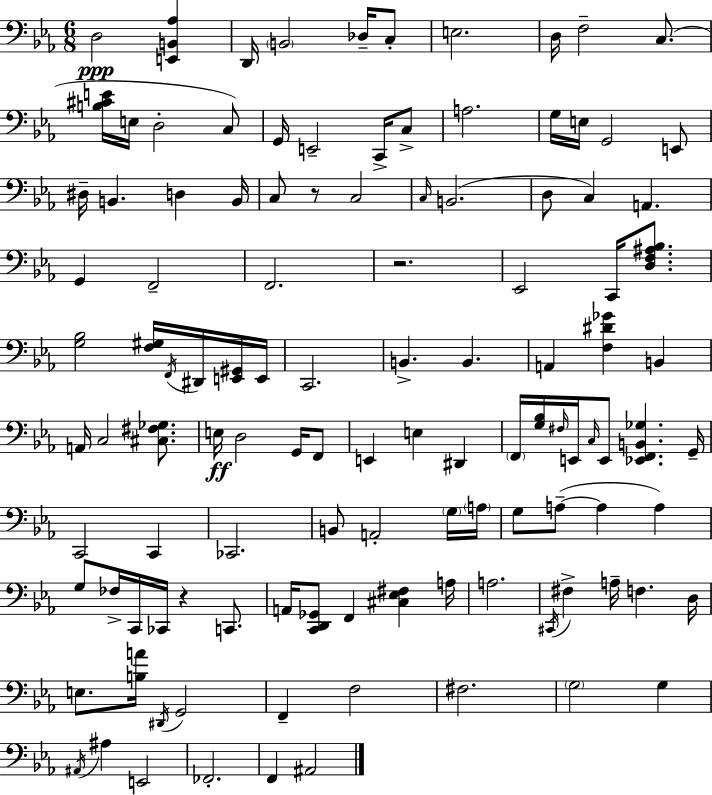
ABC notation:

X:1
T:
M:6/8
L:1/8
K:Cm clef=bass
!ppp!D,4 [=E,,=B,,A,]2 | D,,/2 =B,,4 !tenuto!_D,/2 .C, | =E,6 | D,/2 !tenuto!F,4 (C,3/2 |
[=B,^C=E]/2 =E,/2 .D,4 =C,) | G,,/2 !tenuto!=E,,4 !accent!C,,/2 !accent!C, | =A,6 | G,/2 =E,/2 G,,4 =E,, |
!tenuto!^D,/2 =B,,3 =D,2 =B,,/2 | C, z C,4 | {C,/2} (=B,,6 | D, C,2) =A,,3 |
G,,2 !tenuto!F,,4 | F,,6 | z6 | E,,4 C,,/2 [D,F,^A,B,]3/2 |
[G,B,]4 [F,^G,]/2 {/F,,/2} ^D,,/2 [=E,,^G,,]/2 =E,,/2 | C,,6 | !accent!=B,,3 =B,,3 | =A,,2 [F,^D_G]2 =B,,2 |
=A,,/2 C,4 [^C,^F,_G,]3/2 | !ff!=E,/2 D,4 G,,/2 F,, | =E,,2 =E,2 ^D,,2 | F,,/2 [G,B,]/2 {^F,/2} =E,,/2 {C,/2} =E,, [_E,,=F,,=B,,_G,]3 !tenuto!=G,,/2 |
C,,4 C,,2 | _C,,6 | =B,, .=A,,4 G,/2 =A,/2 | G, (!tenuto!=A,- =A,2 =A,2) |
G, !accent!_F,/2 C,,/2 _C,,/2 z2 =C,,3/2 | =A,,/2 [C,,D,,_G,,] F,,2 [^C,E,^F,]2 =A,/2 | =A,6 | {/^C,,/2} !accent!^F,2 !tenuto!=A,/2 =F,3 D,/2 |
=E,3/2 [=B,=A]/2 {/^D,,/2} G,,4 | !tenuto!F,,2 F,4 | ^F,6 | G,4 G,2 |
{/^A,,/2} ^A,2 =E,,4 | ._F,,6 | F,,2 ^A,,4 |]